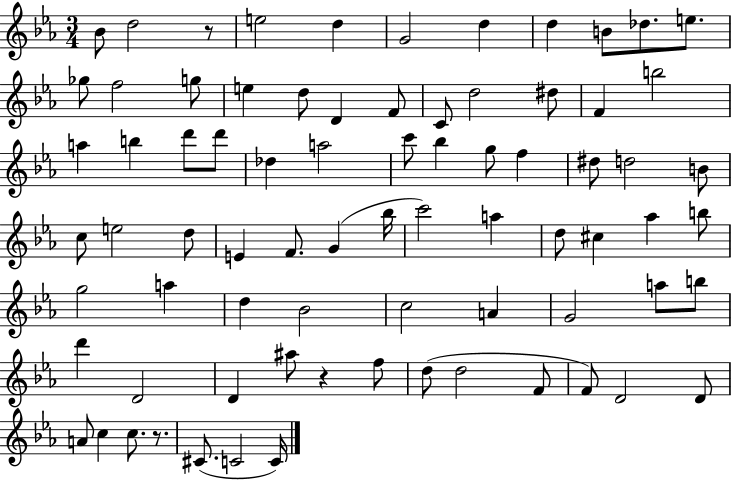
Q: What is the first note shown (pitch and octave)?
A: Bb4